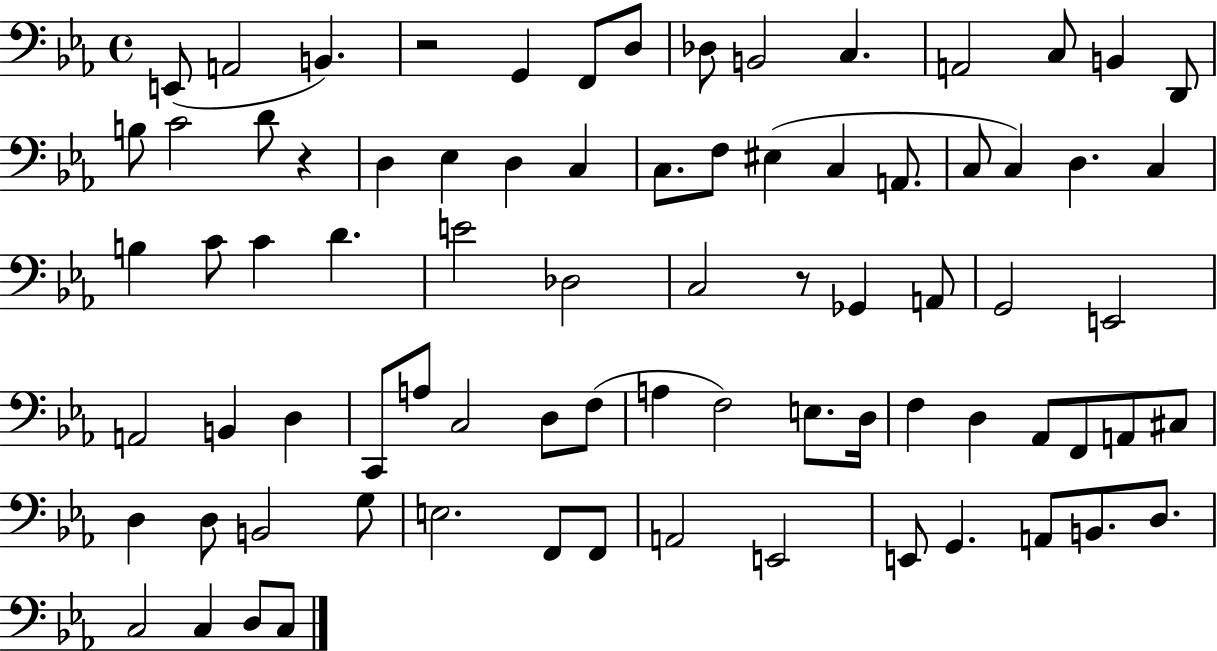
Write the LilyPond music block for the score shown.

{
  \clef bass
  \time 4/4
  \defaultTimeSignature
  \key ees \major
  e,8( a,2 b,4.) | r2 g,4 f,8 d8 | des8 b,2 c4. | a,2 c8 b,4 d,8 | \break b8 c'2 d'8 r4 | d4 ees4 d4 c4 | c8. f8 eis4( c4 a,8. | c8 c4) d4. c4 | \break b4 c'8 c'4 d'4. | e'2 des2 | c2 r8 ges,4 a,8 | g,2 e,2 | \break a,2 b,4 d4 | c,8 a8 c2 d8 f8( | a4 f2) e8. d16 | f4 d4 aes,8 f,8 a,8 cis8 | \break d4 d8 b,2 g8 | e2. f,8 f,8 | a,2 e,2 | e,8 g,4. a,8 b,8. d8. | \break c2 c4 d8 c8 | \bar "|."
}